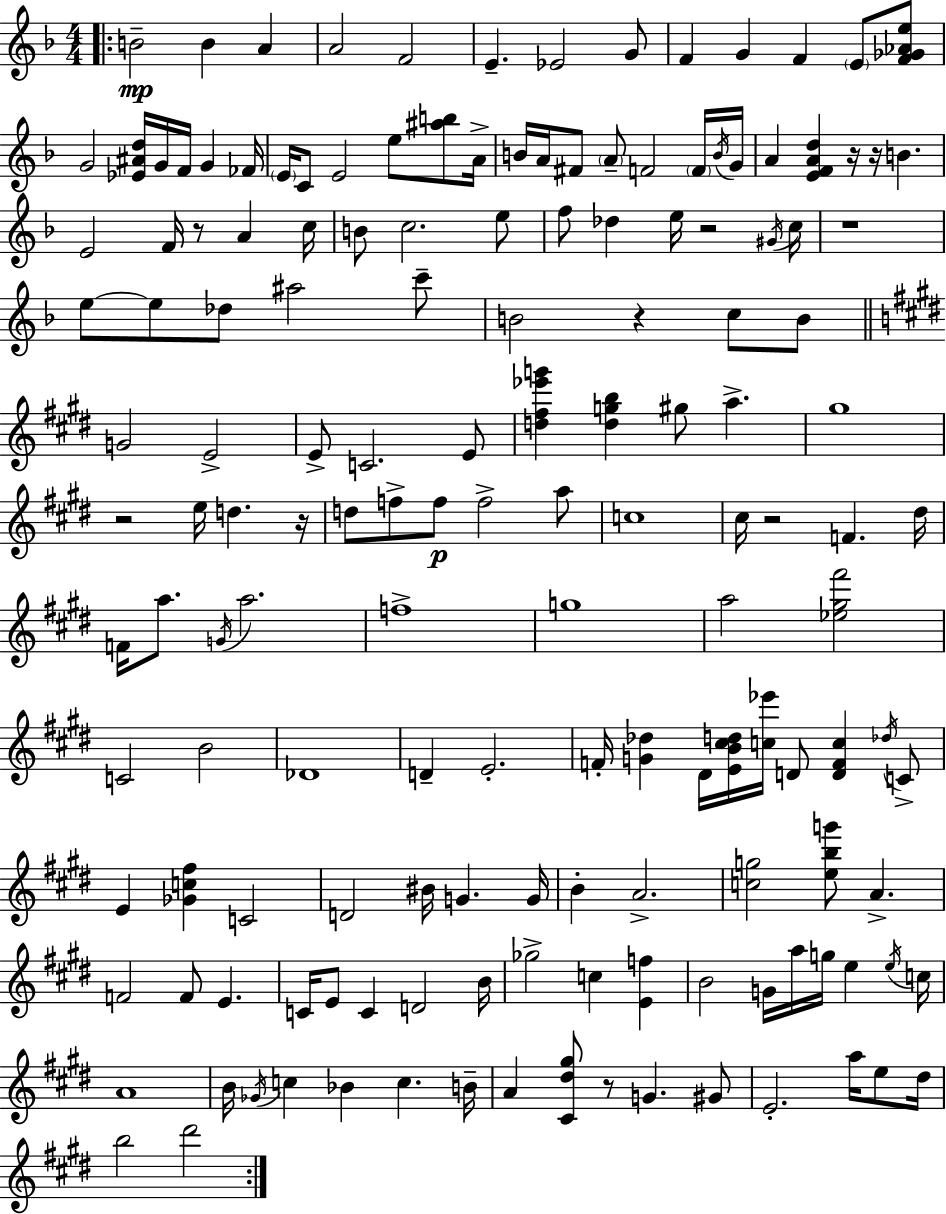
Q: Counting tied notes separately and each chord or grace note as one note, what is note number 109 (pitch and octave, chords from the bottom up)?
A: [C5,G5]